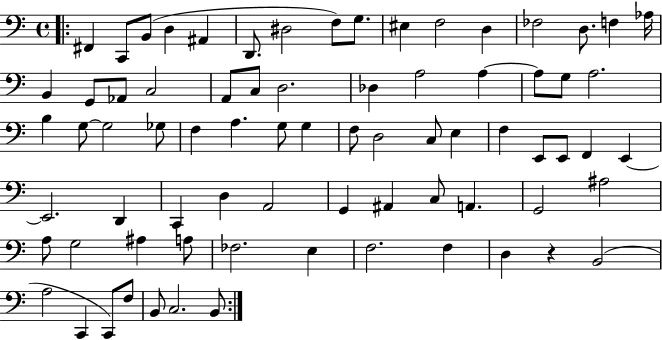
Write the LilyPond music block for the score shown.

{
  \clef bass
  \time 4/4
  \defaultTimeSignature
  \key c \major
  \repeat volta 2 { \bar ".|:" fis,4 c,8 b,8( d4 ais,4 | d,8. dis2 f8) g8. | eis4 f2 d4 | fes2 d8. f4 aes16 | \break b,4 g,8 aes,8 c2 | a,8 c8 d2. | des4 a2 a4~ | a8 g8 a2. | \break b4 g8~ g2 ges8 | f4 a4. g8 g4 | f8 d2 c8 e4 | f4 e,8 e,8 f,4 e,4~ | \break e,2. d,4 | c,4 d4 a,2 | g,4 ais,4 c8 a,4. | g,2 ais2 | \break a8 g2 ais4 a8 | fes2. e4 | f2. f4 | d4 r4 b,2( | \break a2 c,4 c,8) f8 | b,8 c2. b,8 | }
}